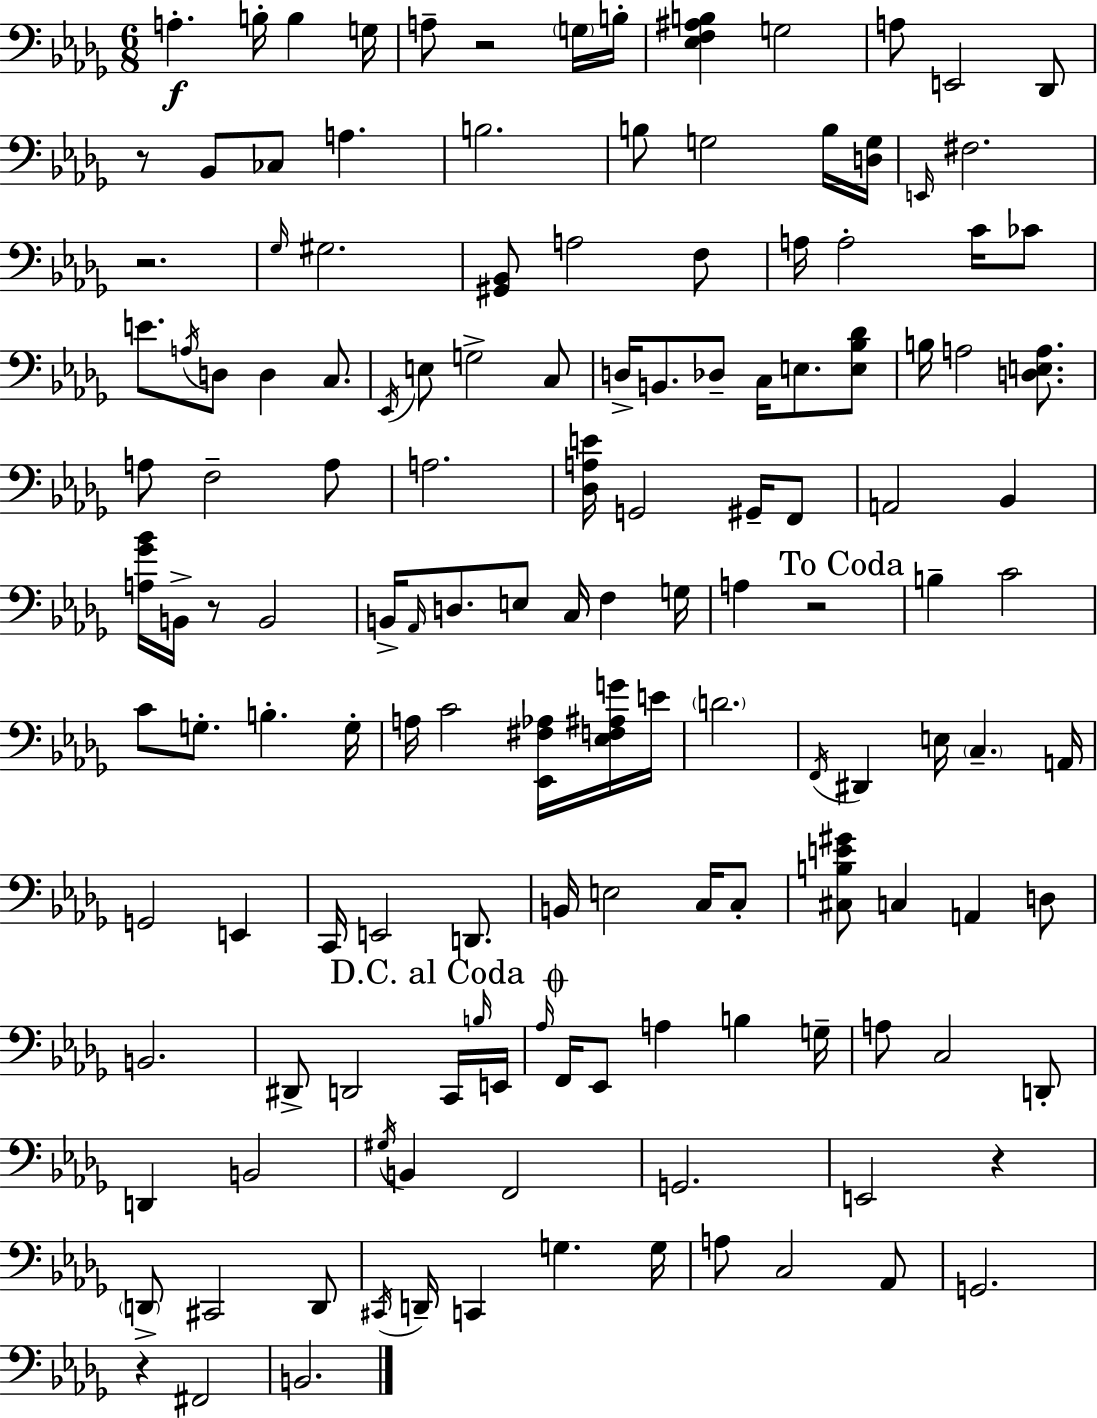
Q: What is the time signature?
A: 6/8